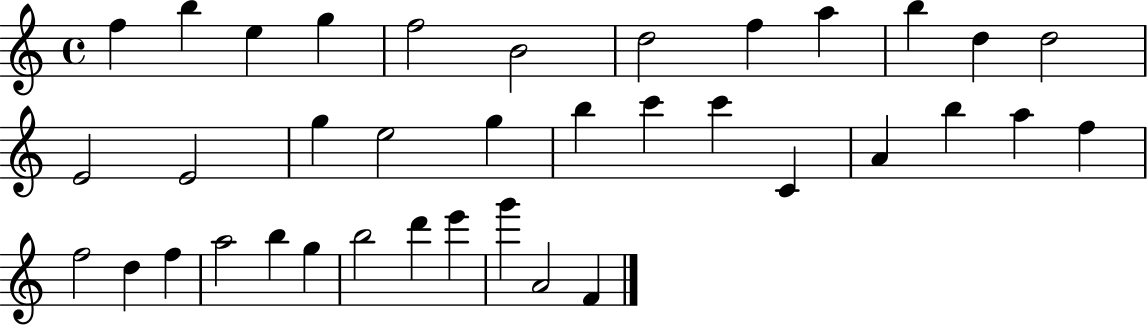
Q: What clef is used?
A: treble